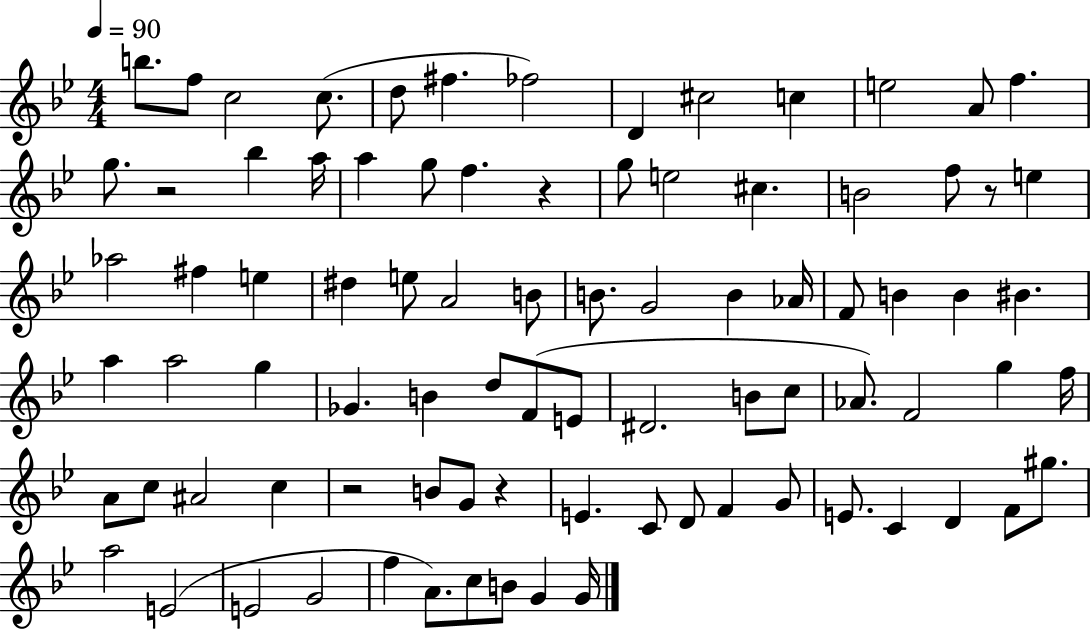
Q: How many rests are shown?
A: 5